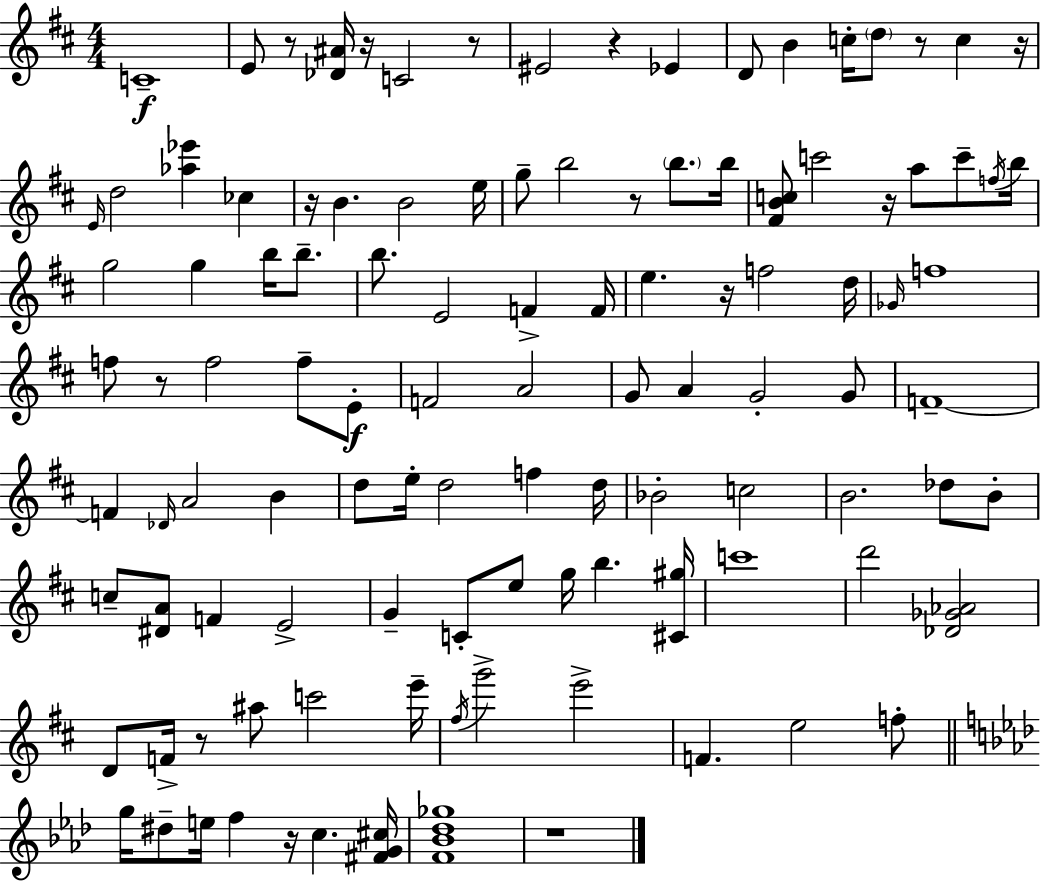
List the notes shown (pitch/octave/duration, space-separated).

C4/w E4/e R/e [Db4,A#4]/s R/s C4/h R/e E#4/h R/q Eb4/q D4/e B4/q C5/s D5/e R/e C5/q R/s {E4/s} D5/h [Ab5,Eb6]/q Cb5/q R/s B4/q. B4/h E5/s G5/e B5/h R/e B5/e. B5/s [F#4,B4,C5]/e C6/h R/s A5/e C6/e {F5/s} B5/s G5/h G5/q B5/s B5/e. B5/e. E4/h F4/q F4/s E5/q. R/s F5/h D5/s {Gb4/s} F5/w F5/e R/e F5/h F5/e E4/e F4/h A4/h G4/e A4/q G4/h G4/e F4/w F4/q {Db4/s} A4/h B4/q D5/e E5/s D5/h F5/q D5/s Bb4/h C5/h B4/h. Db5/e B4/e C5/e [D#4,A4]/e F4/q E4/h G4/q C4/e E5/e G5/s B5/q. [C#4,G#5]/s C6/w D6/h [Db4,Gb4,Ab4]/h D4/e F4/s R/e A#5/e C6/h E6/s {F#5/s} G6/h E6/h F4/q. E5/h F5/e G5/s D#5/e E5/s F5/q R/s C5/q. [F#4,G4,C#5]/s [F4,Bb4,Db5,Gb5]/w R/w